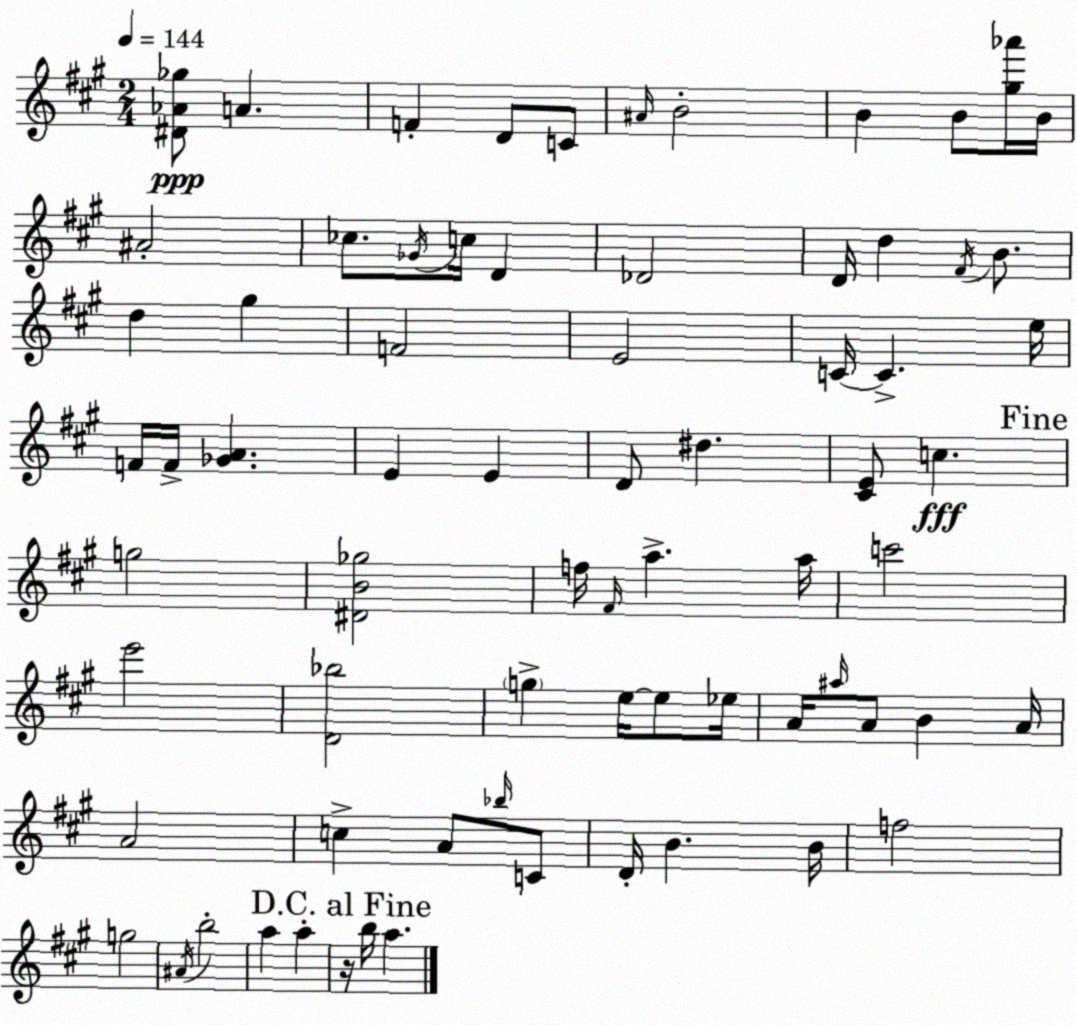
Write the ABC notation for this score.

X:1
T:
M:2/4
L:1/8
Q:1/4=144
K:A
!ppp![^D_A_g] =A3 | .=F2 D =C | {^A/2} .B4 | B2 B [g_a']/2 B/2 |
.^A4 | _c3/2 {/_G/2} =c/2 D2 | _D4 | D/2 d2 {/F/2} B3/2 |
d2 g2 | =F4 | E4 | =C/2- !accent!=C3 e/2 |
=F/2 !accent!=F/2 [_GA]3 | E2 E2 | D ^d3 | [CE] !fff!=c3 "^Fine"|
=g4 | [^DB_g]4 | =f/2 {^F/2} !accent!a3 a/2 | =c'4 |
e'4 | [D_b]4 | !accent!=g2 e/2- e _e/2 | A/2 {^a/2} =A B2 =A/2 |
A4 | !accent!=c2 A {_b/2} =C | .D/2 B3 B/2 | =f4 |
=g4 | {/^A/2} .b4 | a2 .a2 | z/2 b/2 a3 "^D.C. al Fine"|]